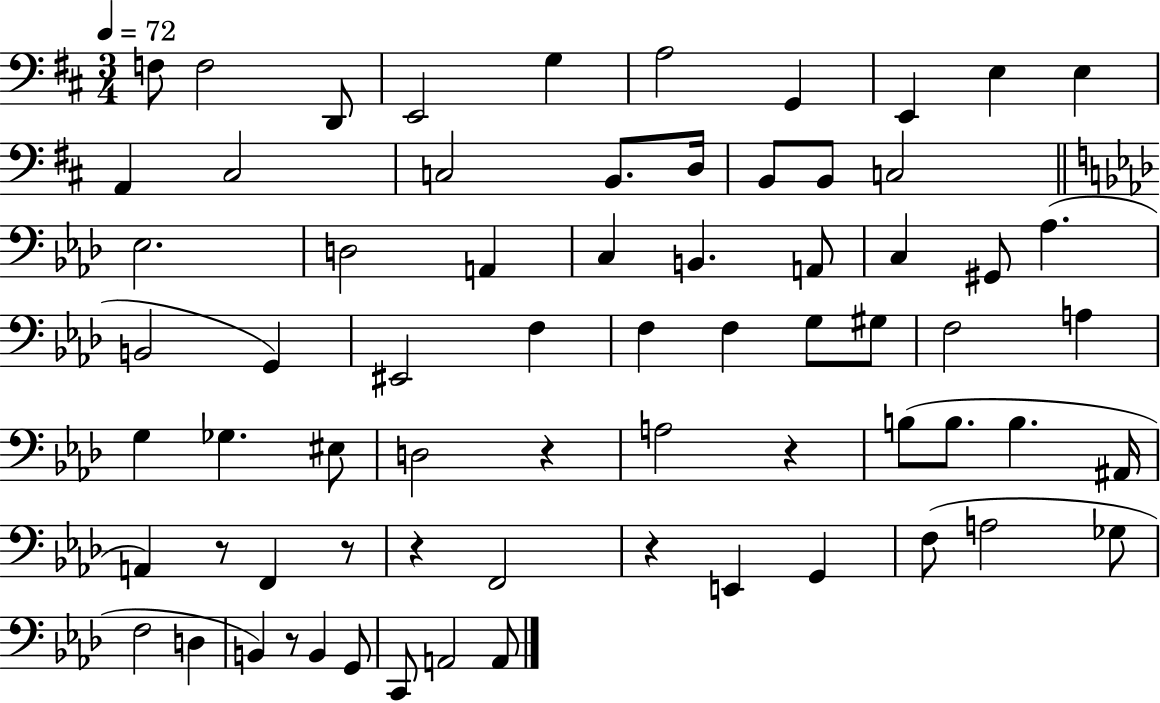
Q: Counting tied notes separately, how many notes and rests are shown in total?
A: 69